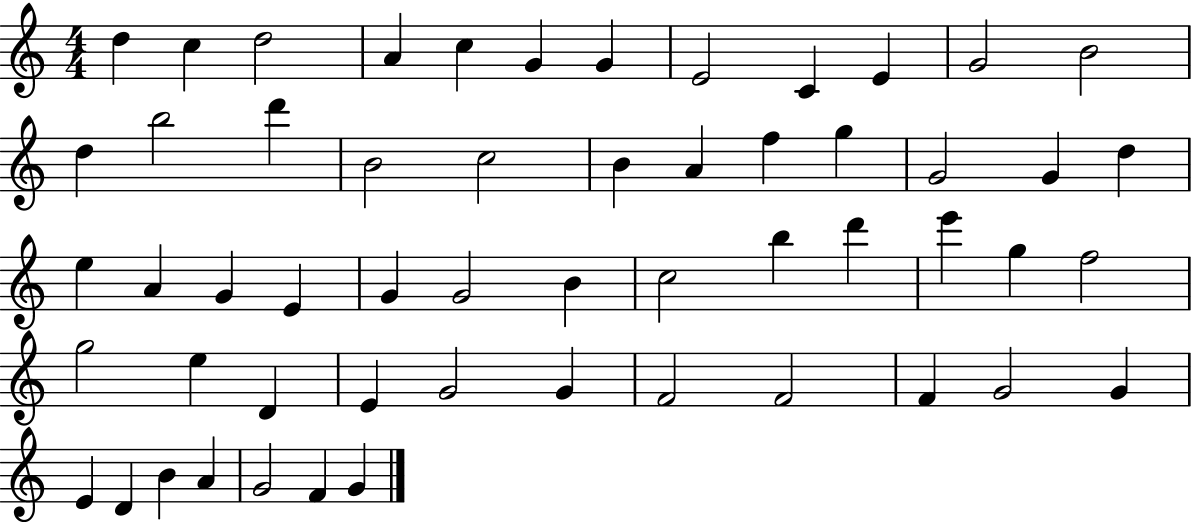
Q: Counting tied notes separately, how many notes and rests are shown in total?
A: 55